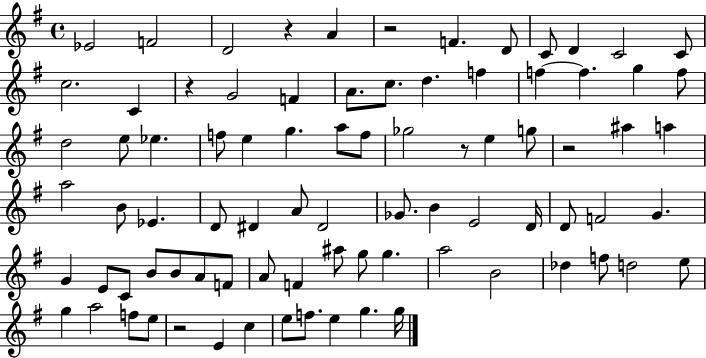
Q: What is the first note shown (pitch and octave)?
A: Eb4